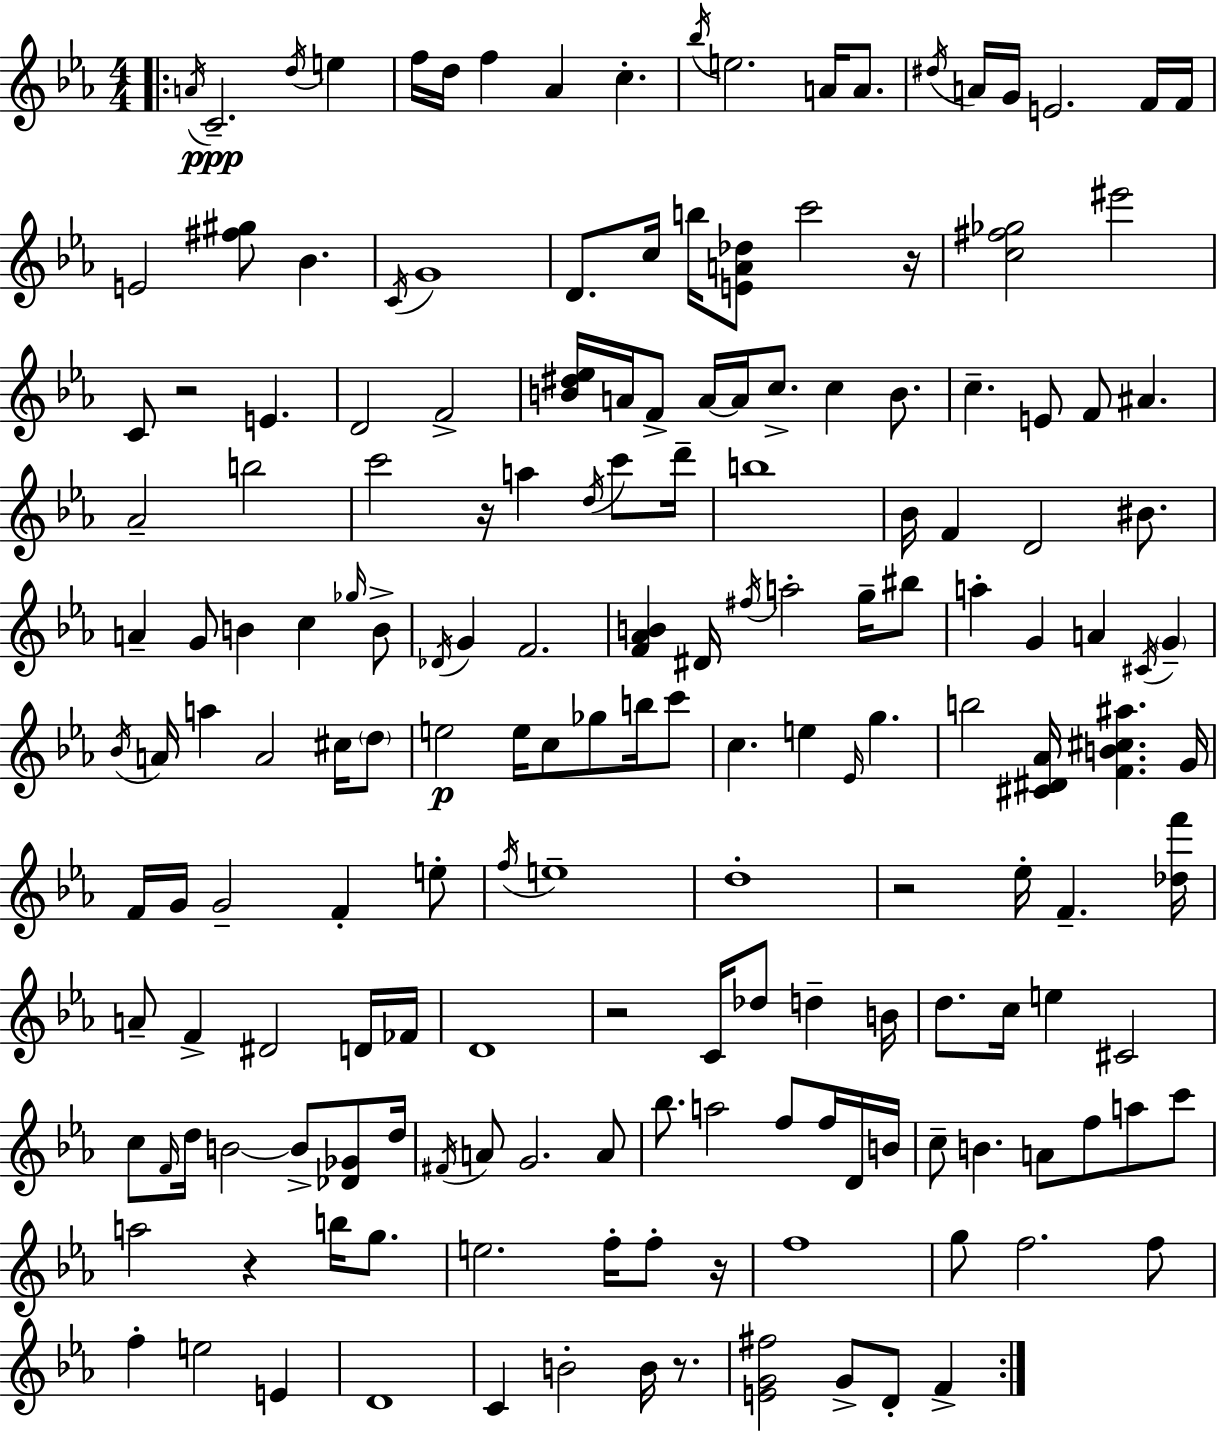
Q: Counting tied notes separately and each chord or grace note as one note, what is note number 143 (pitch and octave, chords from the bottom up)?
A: B4